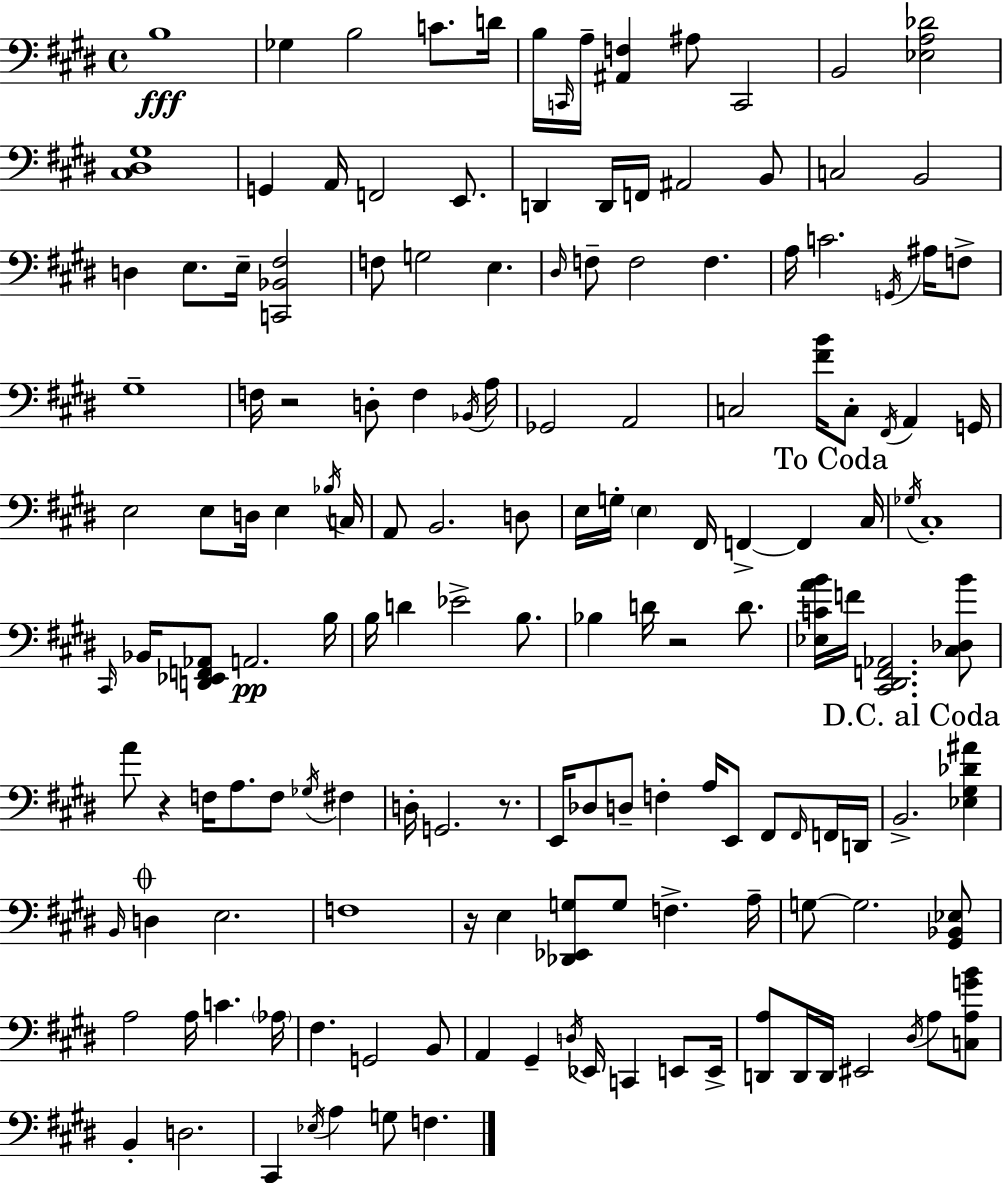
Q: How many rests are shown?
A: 5